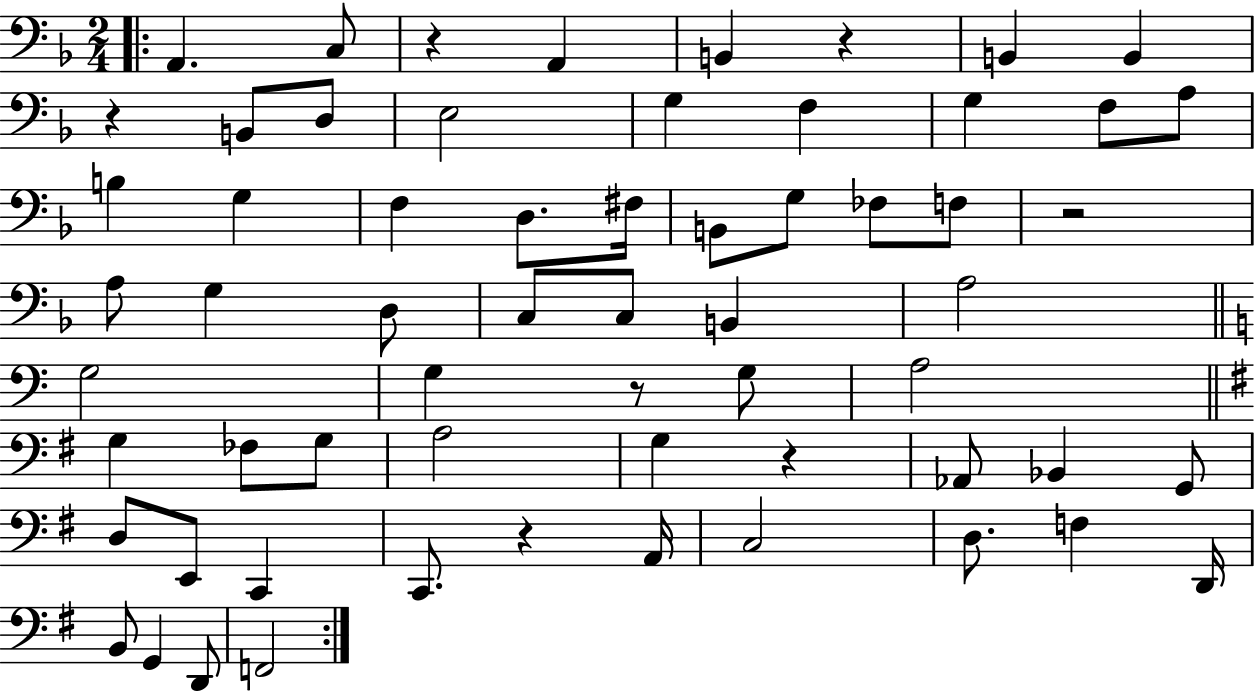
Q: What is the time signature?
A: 2/4